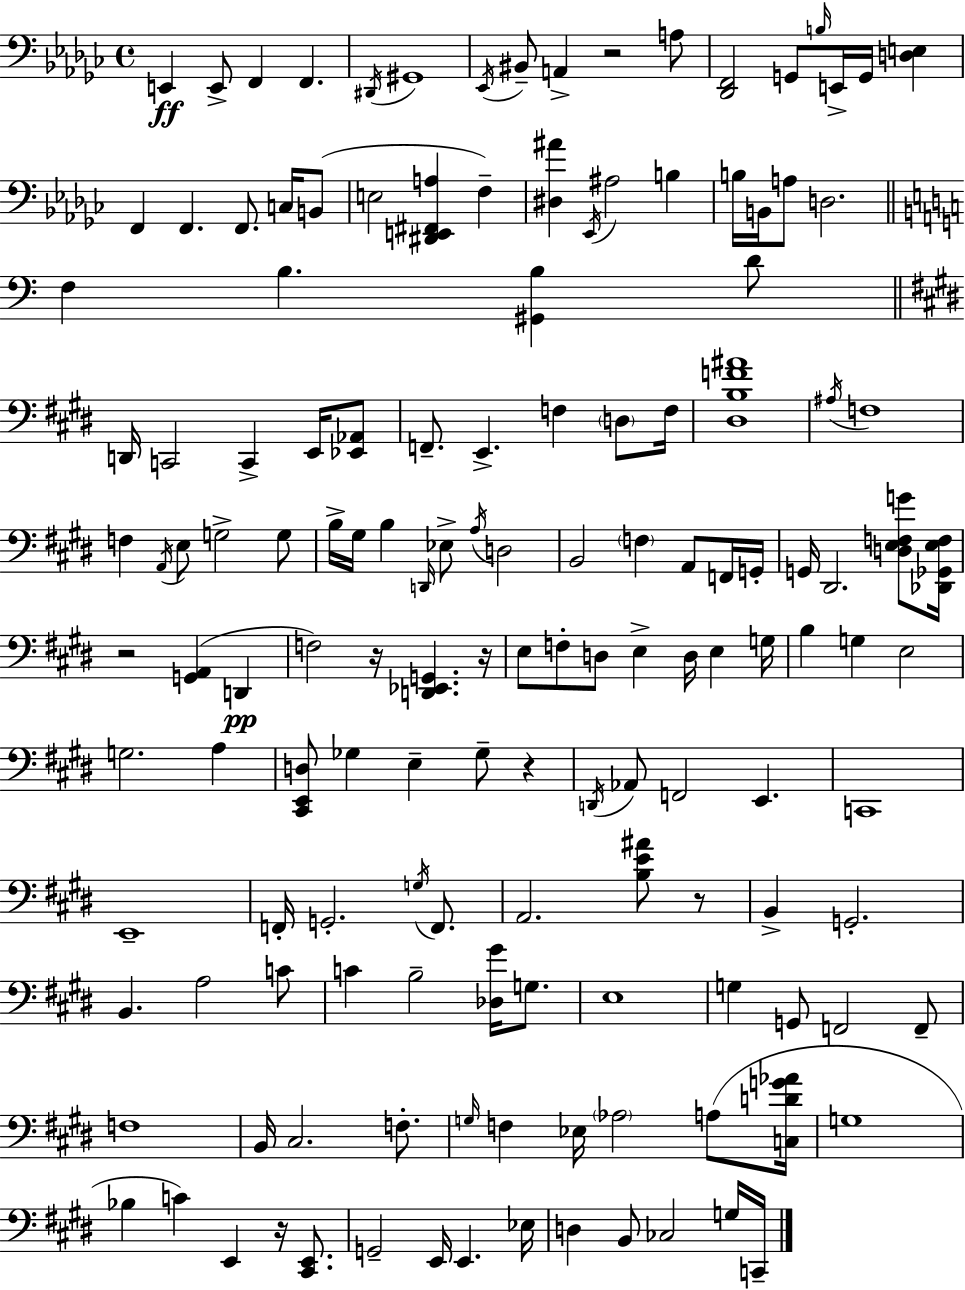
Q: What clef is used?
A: bass